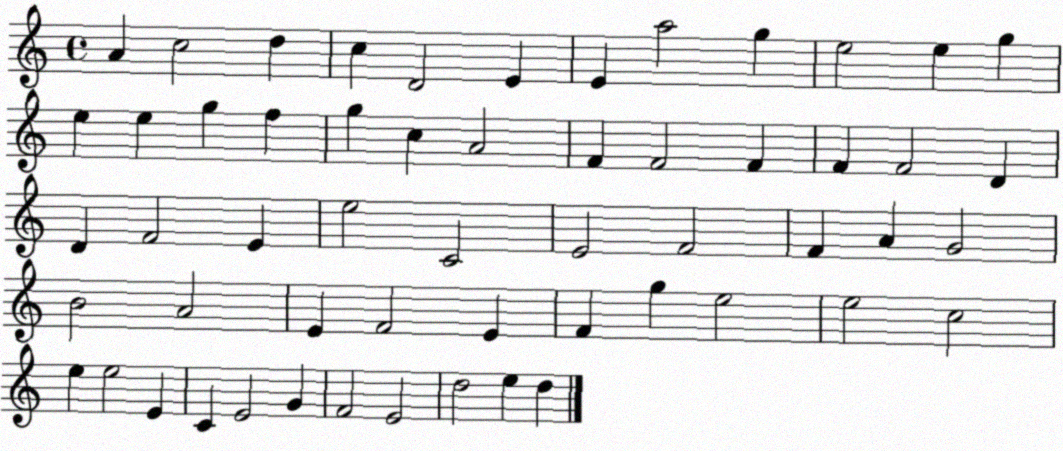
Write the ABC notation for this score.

X:1
T:
M:C
L:1/8
K:C
A2 c4 d2 | c2 D4 E2 | E2 a4 g2 | e4 e2 g2 |
e2 e2 g2 f2 | g2 c2 A4 | F2 F4 F2 | F2 F4 D2 |
D2 F4 E2 | e4 C4 | E4 F4 | F2 A2 G4 |
B4 A4 | E2 F4 E2 | F2 g2 e4 | e4 c4 |
e2 e4 E2 | C2 E4 G2 | F4 E4 | d4 e2 d2 |]